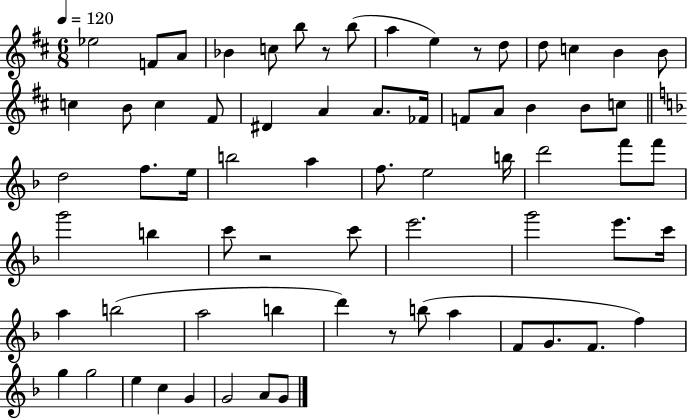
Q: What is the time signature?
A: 6/8